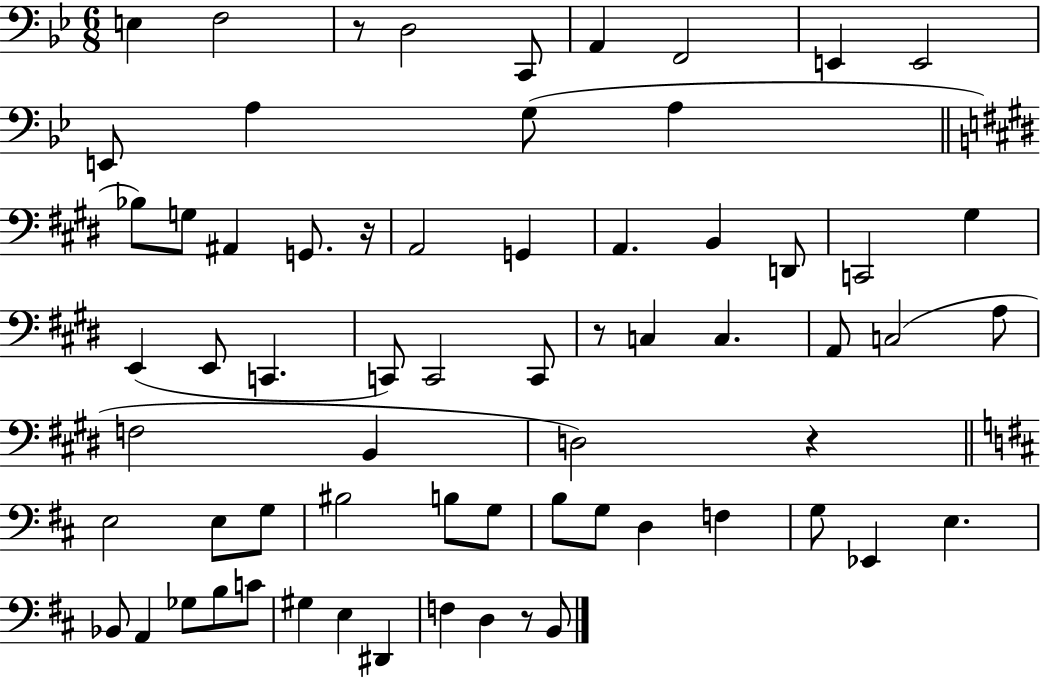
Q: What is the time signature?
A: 6/8